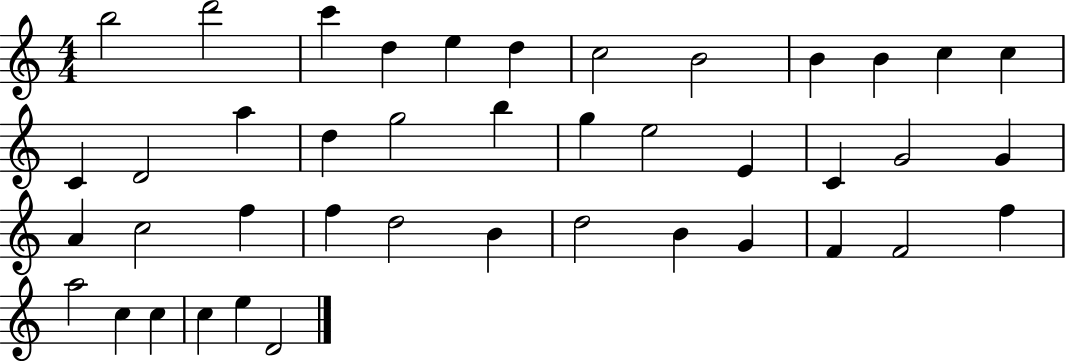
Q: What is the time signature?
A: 4/4